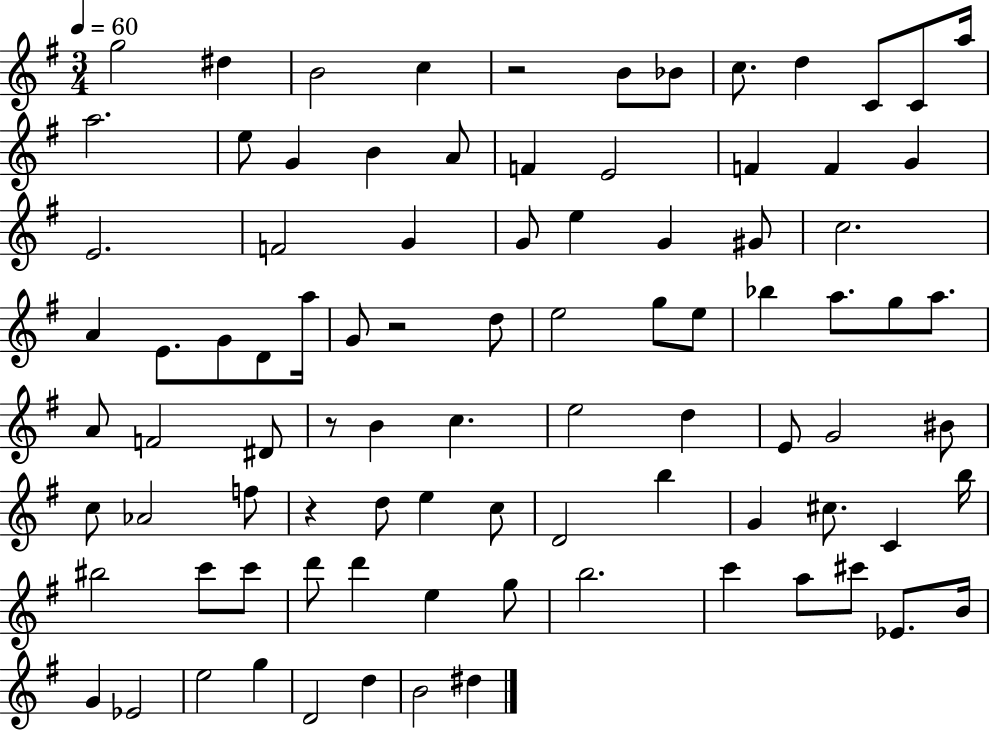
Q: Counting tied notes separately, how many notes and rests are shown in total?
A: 90